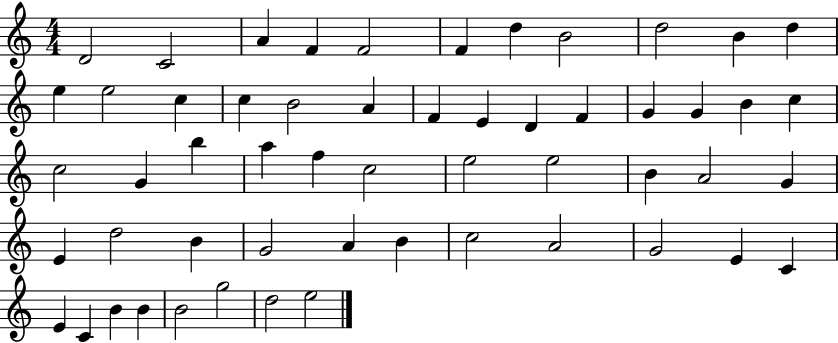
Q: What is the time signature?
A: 4/4